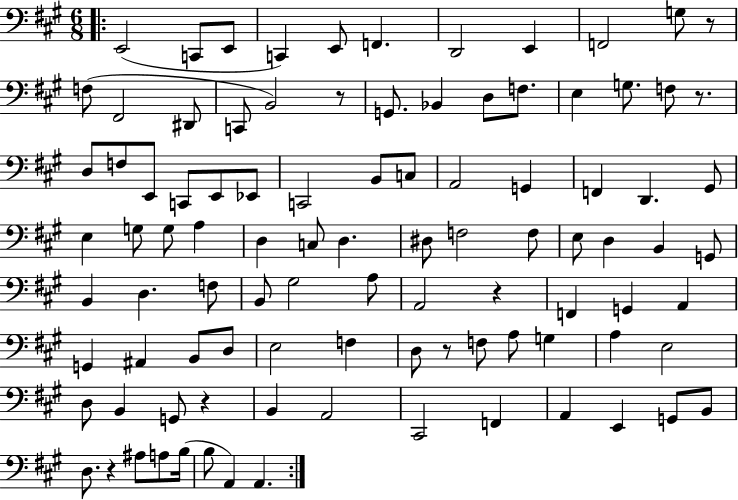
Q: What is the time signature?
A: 6/8